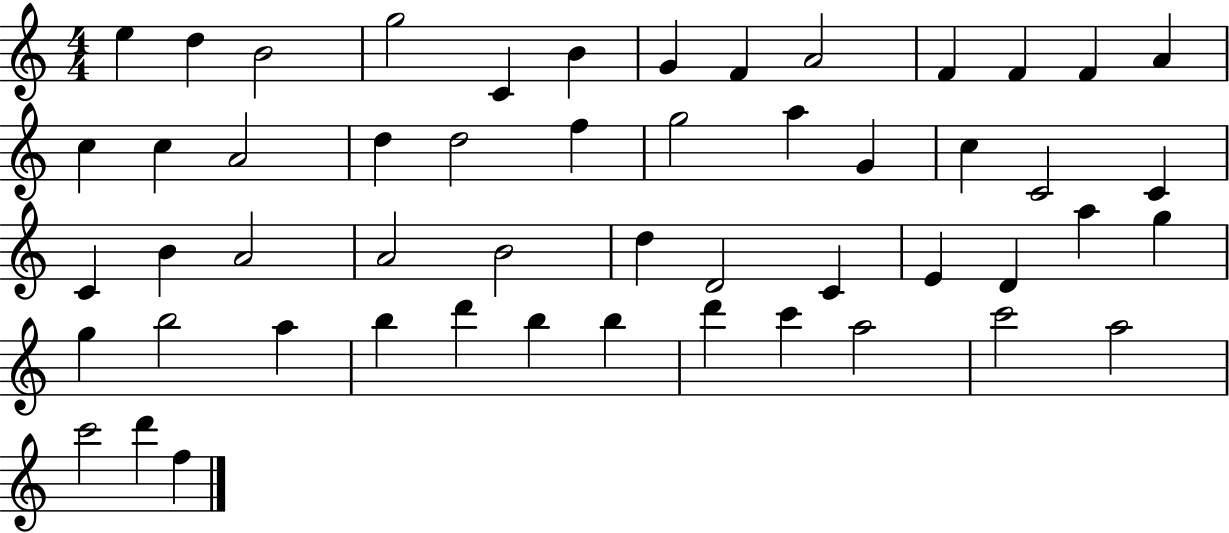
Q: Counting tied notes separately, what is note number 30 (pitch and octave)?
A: B4